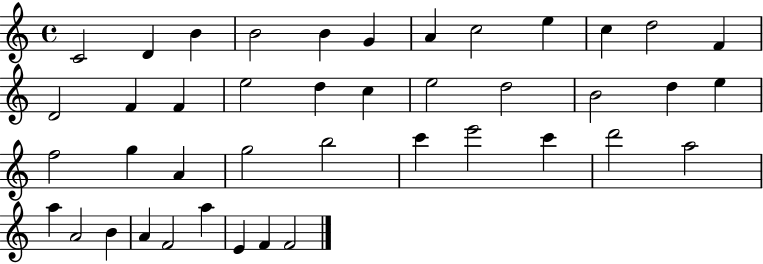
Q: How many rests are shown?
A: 0